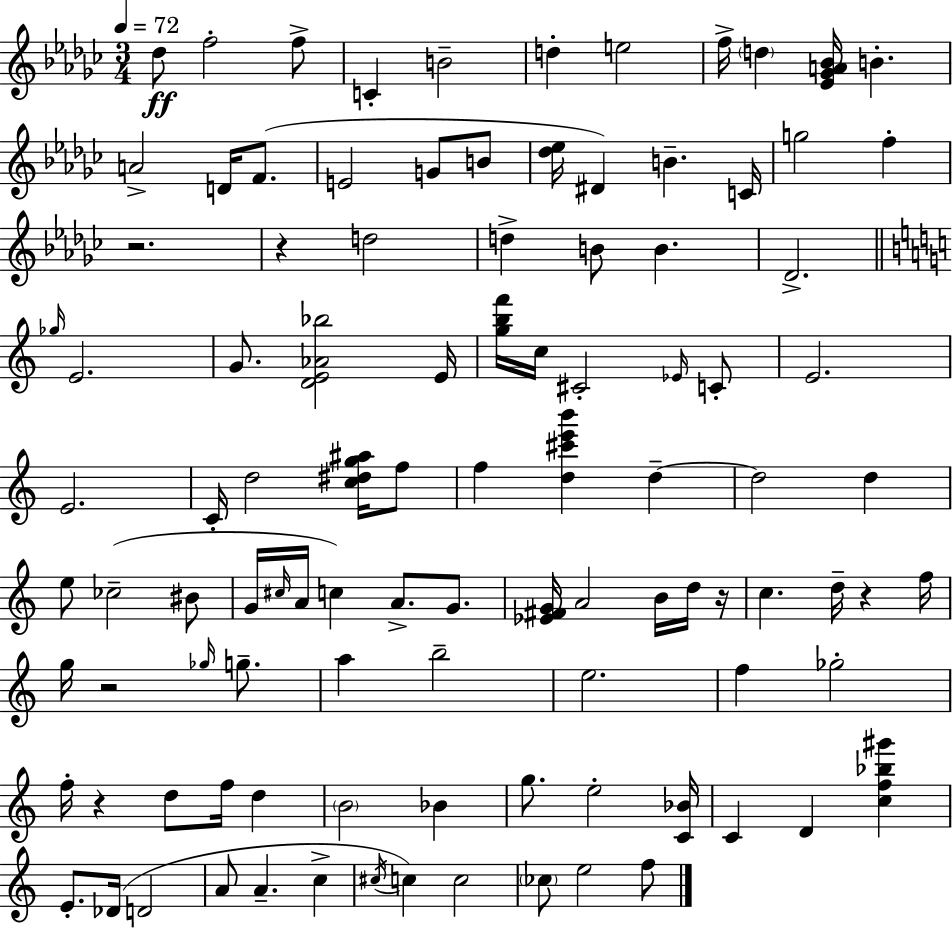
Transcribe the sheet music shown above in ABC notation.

X:1
T:
M:3/4
L:1/8
Q:1/4=72
K:Ebm
!ff!d .f4 !accent!f | .=C2 !tenuto!=B4 | .=d2 =e4 | !accent!f/2 =d2 [EG=AB]/2 .=B3 |
!accent!=A4 =D/2 (F3/2 | =E4 =G =B | [de]/2 ^D2) !tenuto!=B3 =C/2 | =g4 .f2 |
z6 | z2 =d4 | !accent!=d2 =B =B3 | !accent!D6 ||
K:Am
{_g/2} E6 | G3/2 [DE_A_b]4 E/2 | [gbf']/2 c/2 .^C4 {_E/2} .=C | E6 |
E6 | .C/2 d4 [c^dg^a]/2 f | f2 [d^c'e'b']2 !tenuto!d2- | d4 d2 |
e (!tenuto!_c4 ^B | G/2 {^c/2} A/2 =c2) !accent!A3/2 G3/2 | [_E^FG]/2 A4 B/2 d/2 z/2 | c3 !tenuto!d/2 z2 f/2 |
g/2 z4 {_g/2} !tenuto!=g3/2 | a2 !tenuto!b4 | e6 | f2 ._g4 |
.f/2 z2 d f/2 d2 | B4 _B2 | g3/2 .e4 [C_B]/2 | C2 D2 [cf_b^g']2 |
.E3/2 (_D/2 =D4 | A !tenuto!A3 !accent!c2 | {/^c/2} =c2) =c4 | _c e4 f |]